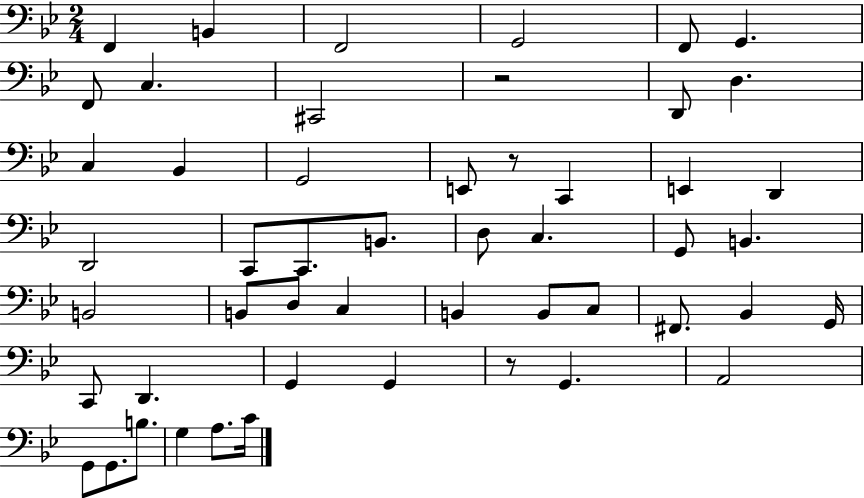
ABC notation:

X:1
T:
M:2/4
L:1/8
K:Bb clef=bass
F,,2 =B,,2 | F,,4 | G,,4 | F,, G,,3 |
F,, C,3 | ^C,,4 | z4 | D,, D,3 |
C,2 B,,2 | G,,4 | =E,, z C,,2 | =E,,2 D,,2 |
D,,4 | C,, C,,3/2 =B,,3/2 | D, C,3 | G,, =B,,3 |
=B,,4 | =B,, D, C,2 | =B,,2 =B,, C, | ^F,,3/2 B,,2 G,,/2 |
C,, D,,3 | G,,2 G,,2 | z G,,3 | A,,4 |
G,, G,,3/2 =B,3/2 | G,2 A,3/2 C/2 |]